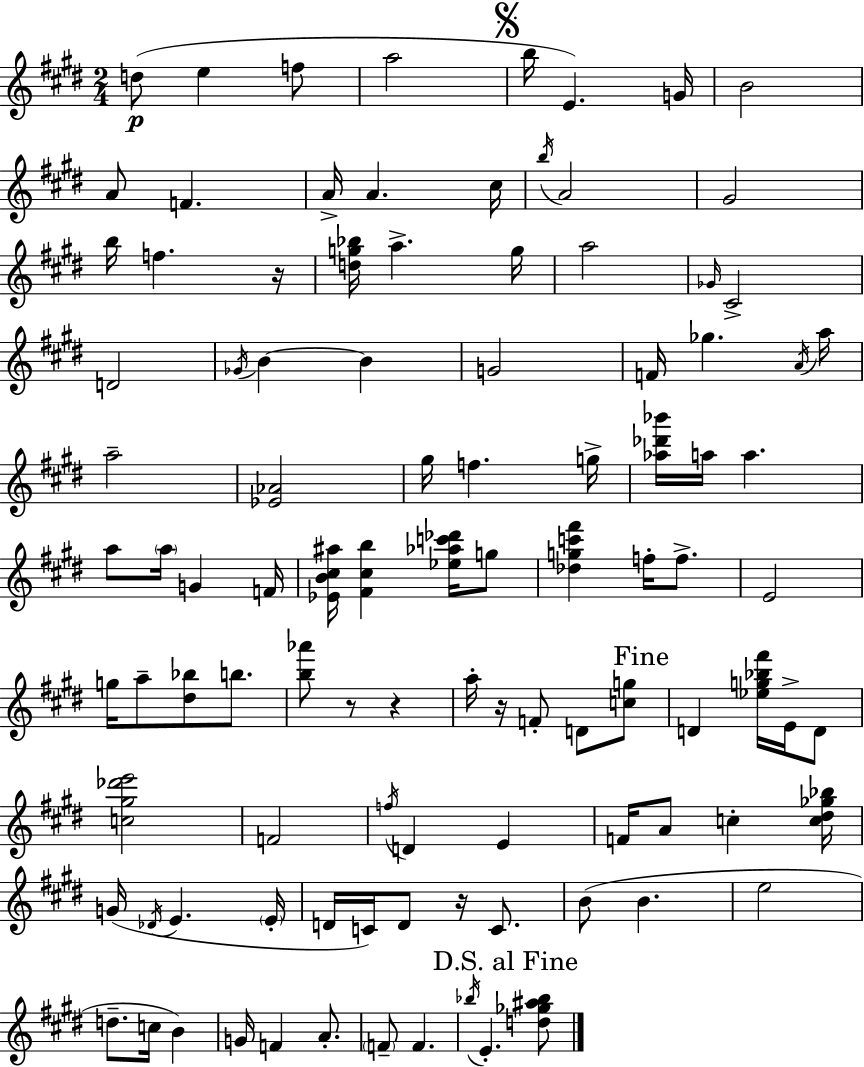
{
  \clef treble
  \numericTimeSignature
  \time 2/4
  \key e \major
  d''8(\p e''4 f''8 | a''2 | \mark \markup { \musicglyph "scripts.segno" } b''16 e'4.) g'16 | b'2 | \break a'8 f'4. | a'16-> a'4. cis''16 | \acciaccatura { b''16 } a'2 | gis'2 | \break b''16 f''4. r16 | <d'' g'' bes''>16 a''4.-> g''16 | a''2 | \grace { ges'16 } cis'2-> | \break d'2 | \acciaccatura { ges'16 } b'4~ b'4 | g'2 | f'16 ges''4. \acciaccatura { a'16 } a''16 | \break a''2-- | <ees' aes'>2 | gis''16 f''4. g''16-> | <aes'' des''' bes'''>16 a''16 a''4. | \break a''8 \parenthesize a''16 g'4 f'16 | <ees' b' cis'' ais''>16 <fis' cis'' b''>4 <ees'' aes'' c''' des'''>16 g''8 | <des'' g'' c''' fis'''>4 f''16-. f''8.-> | e'2 | \break g''16 a''8-- <dis'' bes''>8 b''8. | <b'' aes'''>8 r8 r4 | a''16-. r16 f'8-. d'8 <c'' g''>8 | \once \override Score.RehearsalMark.break-visibility = #begin-of-line-invisible \once \override Score.RehearsalMark.self-alignment-X = #RIGHT \mark "Fine" d'4 <ees'' g'' bes'' fis'''>16 e'16-> d'8 | \break <c'' gis'' des''' e'''>2 | f'2 | \acciaccatura { f''16 } d'4 e'4 | f'16 a'8 c''4-. <c'' dis'' ges'' bes''>16 | \break g'16( \acciaccatura { des'16 } e'4. \parenthesize e'16-. | d'16 c'16) d'8 r16 c'8. | b'8( b'4. | e''2 | \break d''8.-- c''16 b'4) | g'16 f'4 a'8.-. | \parenthesize f'8-- f'4. | \acciaccatura { bes''16 } e'4.-. <d'' ges'' ais'' bes''>8 | \break \once \override Score.RehearsalMark.break-visibility = #begin-of-line-invisible \once \override Score.RehearsalMark.self-alignment-X = #RIGHT \mark "D.S. al Fine" \bar "|."
}